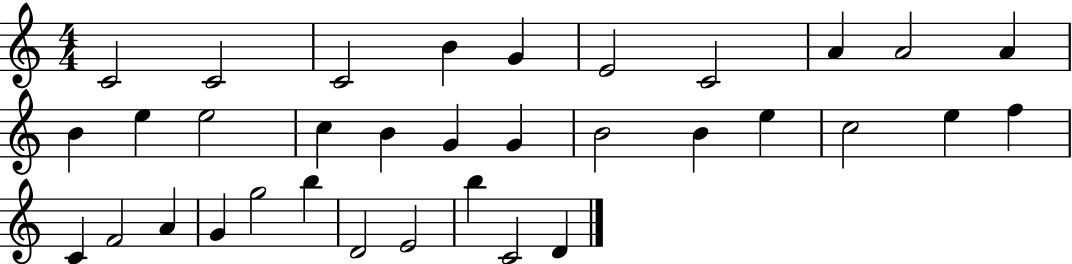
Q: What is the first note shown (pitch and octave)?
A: C4